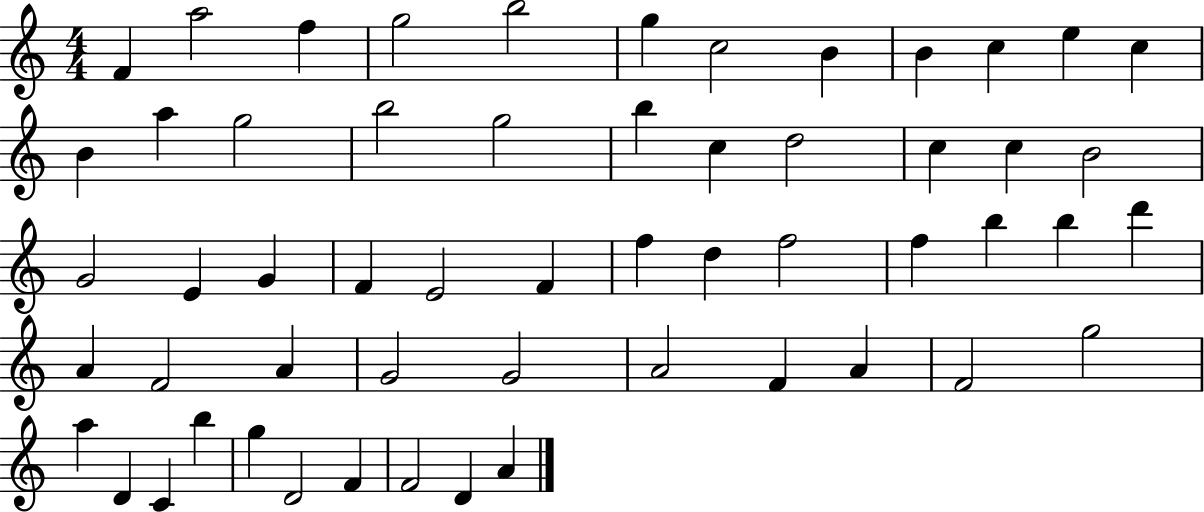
{
  \clef treble
  \numericTimeSignature
  \time 4/4
  \key c \major
  f'4 a''2 f''4 | g''2 b''2 | g''4 c''2 b'4 | b'4 c''4 e''4 c''4 | \break b'4 a''4 g''2 | b''2 g''2 | b''4 c''4 d''2 | c''4 c''4 b'2 | \break g'2 e'4 g'4 | f'4 e'2 f'4 | f''4 d''4 f''2 | f''4 b''4 b''4 d'''4 | \break a'4 f'2 a'4 | g'2 g'2 | a'2 f'4 a'4 | f'2 g''2 | \break a''4 d'4 c'4 b''4 | g''4 d'2 f'4 | f'2 d'4 a'4 | \bar "|."
}